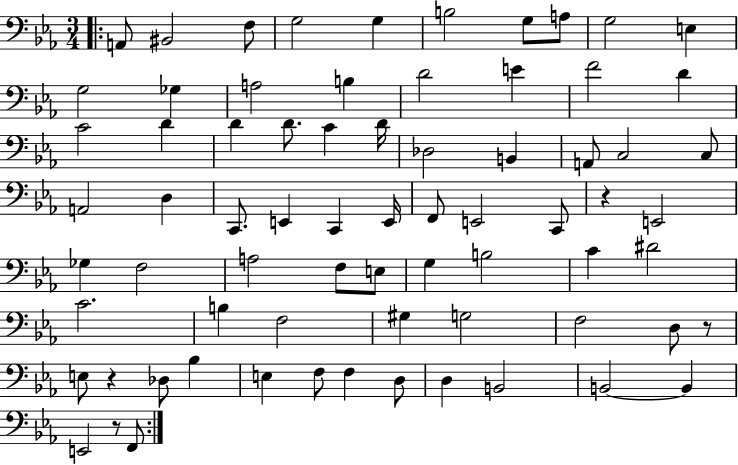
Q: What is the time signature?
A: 3/4